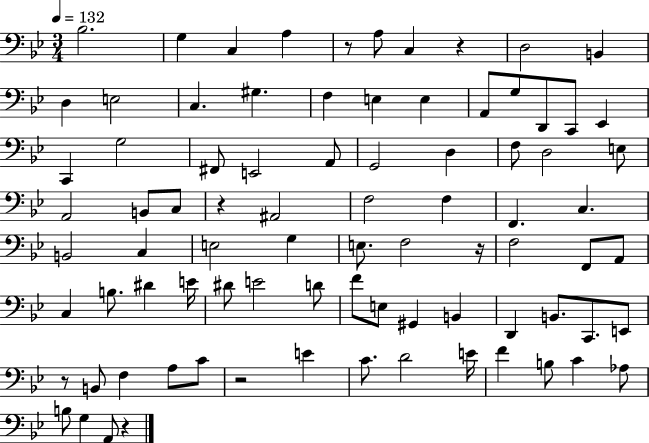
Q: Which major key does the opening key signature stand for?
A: Bb major